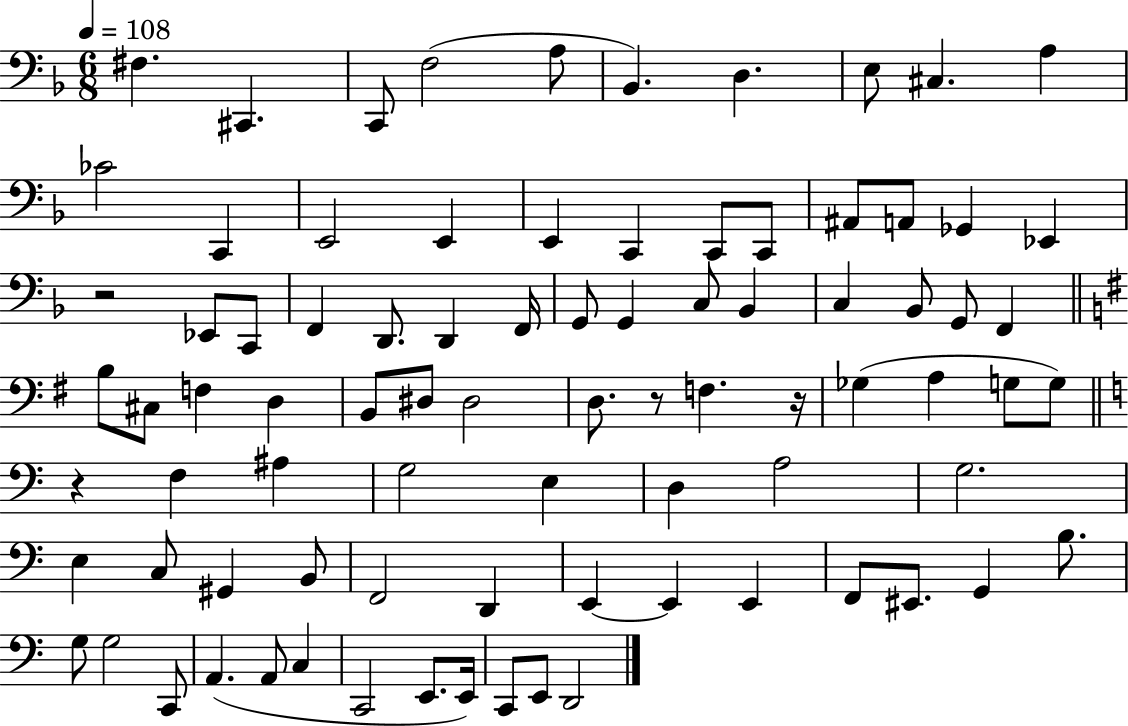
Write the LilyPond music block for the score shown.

{
  \clef bass
  \numericTimeSignature
  \time 6/8
  \key f \major
  \tempo 4 = 108
  fis4. cis,4. | c,8 f2( a8 | bes,4.) d4. | e8 cis4. a4 | \break ces'2 c,4 | e,2 e,4 | e,4 c,4 c,8 c,8 | ais,8 a,8 ges,4 ees,4 | \break r2 ees,8 c,8 | f,4 d,8. d,4 f,16 | g,8 g,4 c8 bes,4 | c4 bes,8 g,8 f,4 | \break \bar "||" \break \key g \major b8 cis8 f4 d4 | b,8 dis8 dis2 | d8. r8 f4. r16 | ges4( a4 g8 g8) | \break \bar "||" \break \key c \major r4 f4 ais4 | g2 e4 | d4 a2 | g2. | \break e4 c8 gis,4 b,8 | f,2 d,4 | e,4~ e,4 e,4 | f,8 eis,8. g,4 b8. | \break g8 g2 c,8 | a,4.( a,8 c4 | c,2 e,8. e,16) | c,8 e,8 d,2 | \break \bar "|."
}